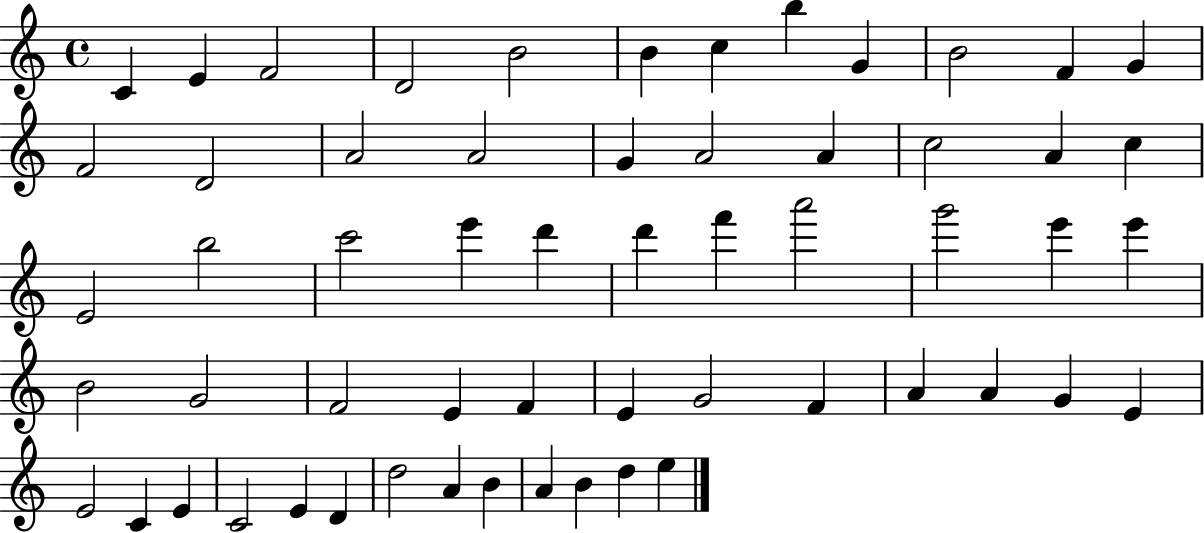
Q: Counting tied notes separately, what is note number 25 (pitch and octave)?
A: C6